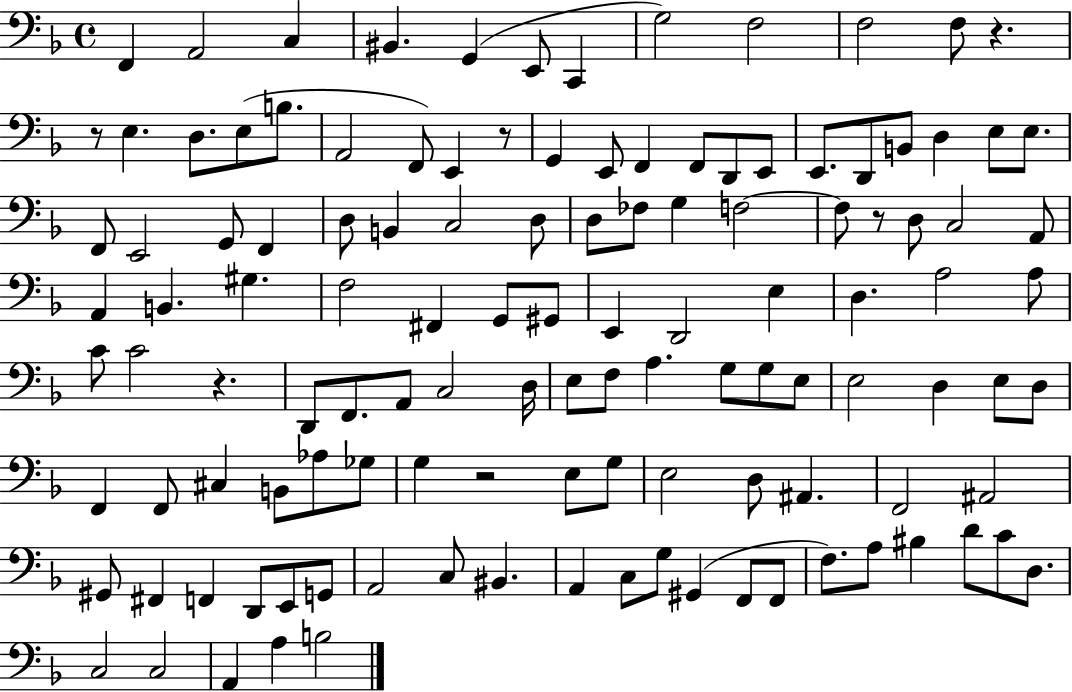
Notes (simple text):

F2/q A2/h C3/q B#2/q. G2/q E2/e C2/q G3/h F3/h F3/h F3/e R/q. R/e E3/q. D3/e. E3/e B3/e. A2/h F2/e E2/q R/e G2/q E2/e F2/q F2/e D2/e E2/e E2/e. D2/e B2/e D3/q E3/e E3/e. F2/e E2/h G2/e F2/q D3/e B2/q C3/h D3/e D3/e Fb3/e G3/q F3/h F3/e R/e D3/e C3/h A2/e A2/q B2/q. G#3/q. F3/h F#2/q G2/e G#2/e E2/q D2/h E3/q D3/q. A3/h A3/e C4/e C4/h R/q. D2/e F2/e. A2/e C3/h D3/s E3/e F3/e A3/q. G3/e G3/e E3/e E3/h D3/q E3/e D3/e F2/q F2/e C#3/q B2/e Ab3/e Gb3/e G3/q R/h E3/e G3/e E3/h D3/e A#2/q. F2/h A#2/h G#2/e F#2/q F2/q D2/e E2/e G2/e A2/h C3/e B#2/q. A2/q C3/e G3/e G#2/q F2/e F2/e F3/e. A3/e B#3/q D4/e C4/e D3/e. C3/h C3/h A2/q A3/q B3/h